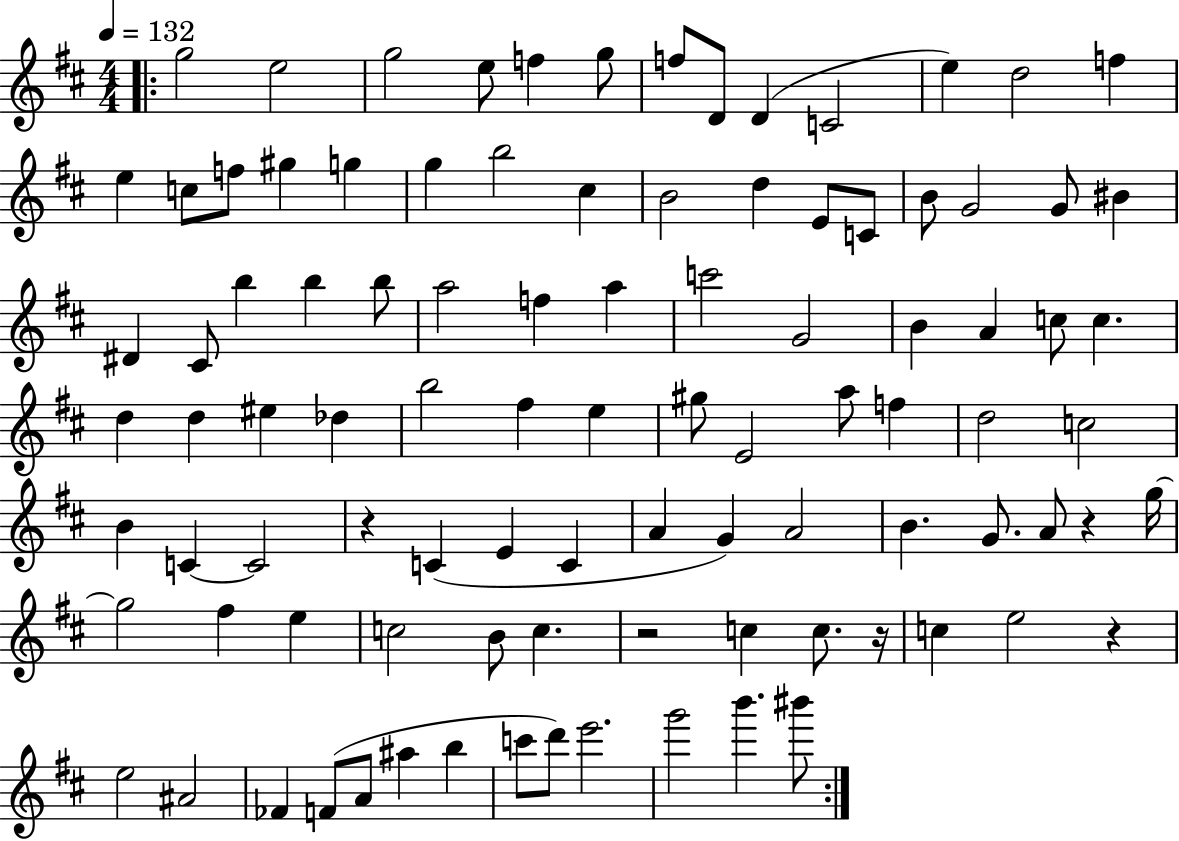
X:1
T:
M:4/4
L:1/8
Q:1/4=132
K:D
|: g4 e4 | g4 e =f2 g | =f D (D2 =C4 | e2) d4 =f2 |
e2 =c =f ^g2 =g2 | g2 b4 c2 | B4 d2 E =C | B G4 G ^B2 |
^D2 C b2 b2 b | a4 =f2 a2 | =c'4 G4 | B2 A2 =c =c3 |
d2 d2 ^e2 _d2 | b4 f2 e2 | ^g E4 a =f2 | d4 =c4 |
B2 =C2- =C4 | z2 (=C2 E2 =C2 | A2 G2) A4 | B3 G3/2 A z2 g/2- |
g4 f2 e2 | =c4 B =c3 | z4 =c2 =c3/2 z/2 | =c2 e4 z2 |
e4 ^A4 | _F2 (=F A ^a2 b2 | =c' d') e'6 | g'4 b'3 ^b' :|